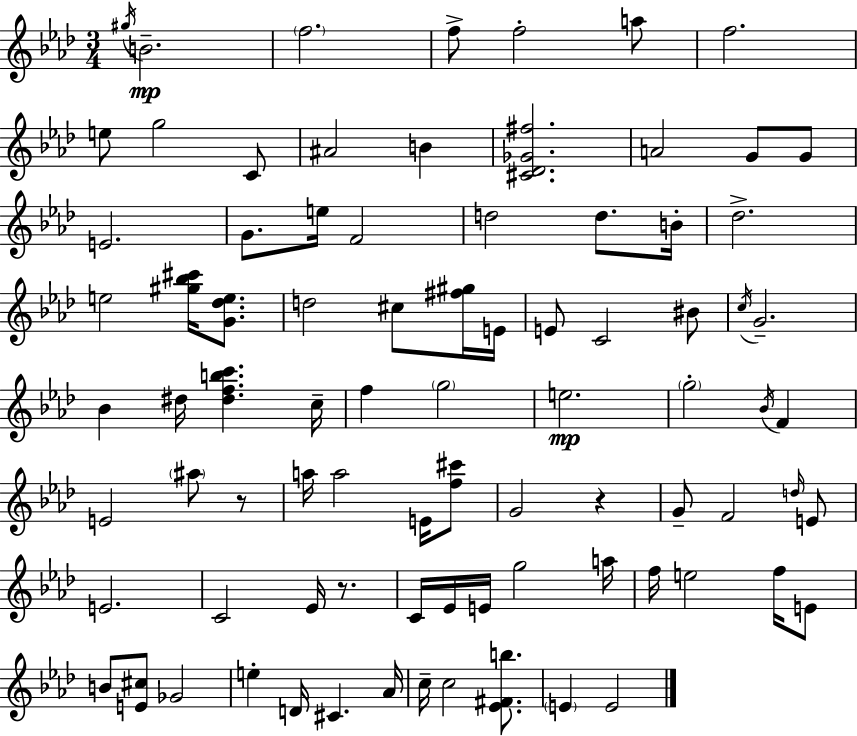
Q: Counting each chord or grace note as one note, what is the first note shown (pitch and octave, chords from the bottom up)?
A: G#5